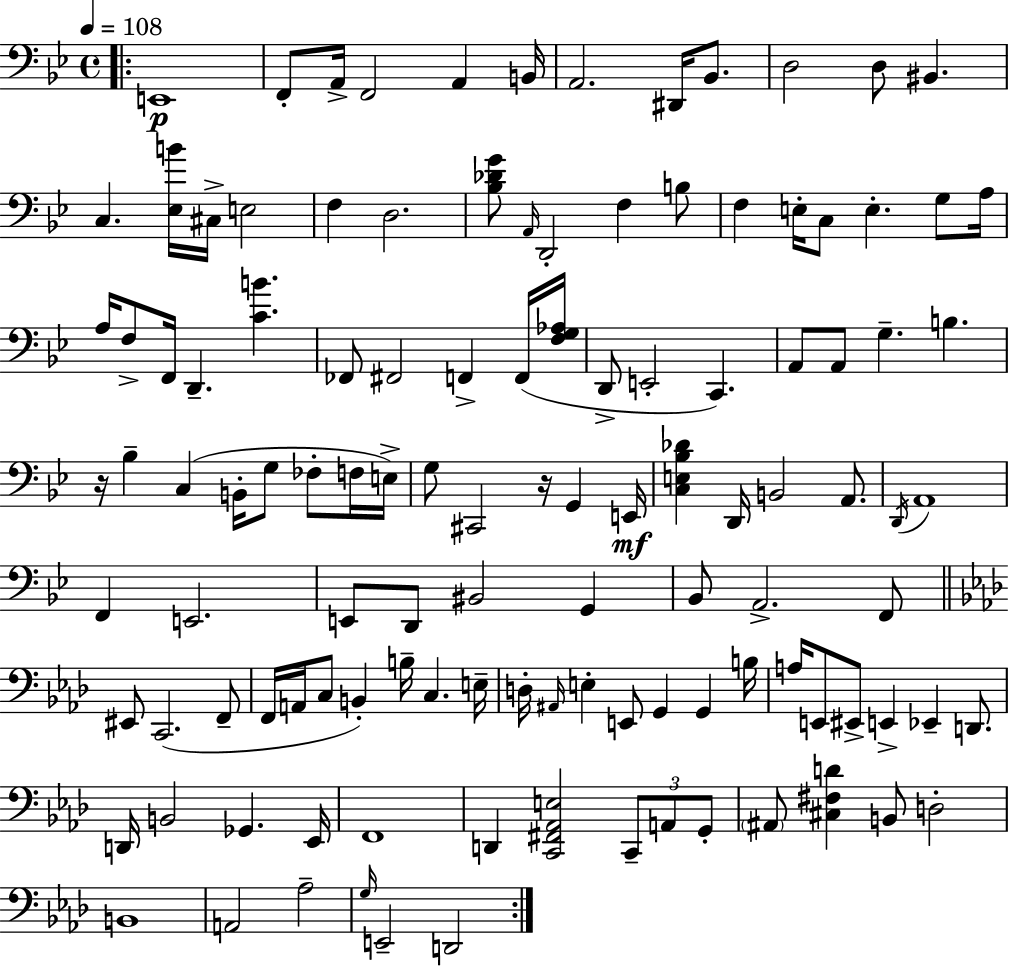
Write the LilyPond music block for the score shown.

{
  \clef bass
  \time 4/4
  \defaultTimeSignature
  \key bes \major
  \tempo 4 = 108
  \repeat volta 2 { \bar ".|:" e,1\p | f,8-. a,16-> f,2 a,4 b,16 | a,2. dis,16 bes,8. | d2 d8 bis,4. | \break c4. <ees b'>16 cis16-> e2 | f4 d2. | <bes des' g'>8 \grace { a,16 } d,2-. f4 b8 | f4 e16-. c8 e4.-. g8 a16 | \break a16 f8-> f,16 d,4.-- <c' b'>4. | fes,8 fis,2 f,4-> f,16( <f g aes>16 | d,8-> e,2-. c,4.) | a,8 a,8 g4.-- b4. | \break r16 bes4-- c4( b,16-. g8 fes8-. f16 e16->) | g8 cis,2 r16 g,4 e,16\mf | <c e bes des'>4 d,16 b,2 a,8. | \acciaccatura { d,16 } a,1 | \break f,4 e,2. | e,8 d,8 bis,2 g,4 | bes,8 a,2.-> f,8 | \bar "||" \break \key f \minor eis,8 c,2.( f,8-- | f,16 a,16 c8 b,4-.) b16-- c4. e16-- | d16-. \grace { ais,16 } e4-. e,8 g,4 g,4 b16 | a16 e,8 eis,8-> e,4-> ees,4-- d,8. | \break d,16 b,2 ges,4. ees,16 | f,1 | d,4 <c, fis, aes, e>2 \tuplet 3/2 { c,8-- a,8 g,8-. } | \parenthesize ais,8 <cis fis d'>4 b,8 d2-. | \break b,1 | a,2 aes2-- | \grace { g16 } e,2-- d,2 | }
}